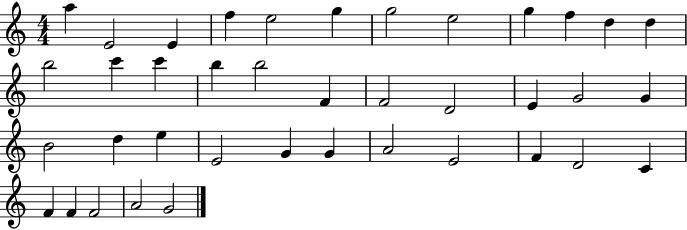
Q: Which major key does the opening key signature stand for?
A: C major